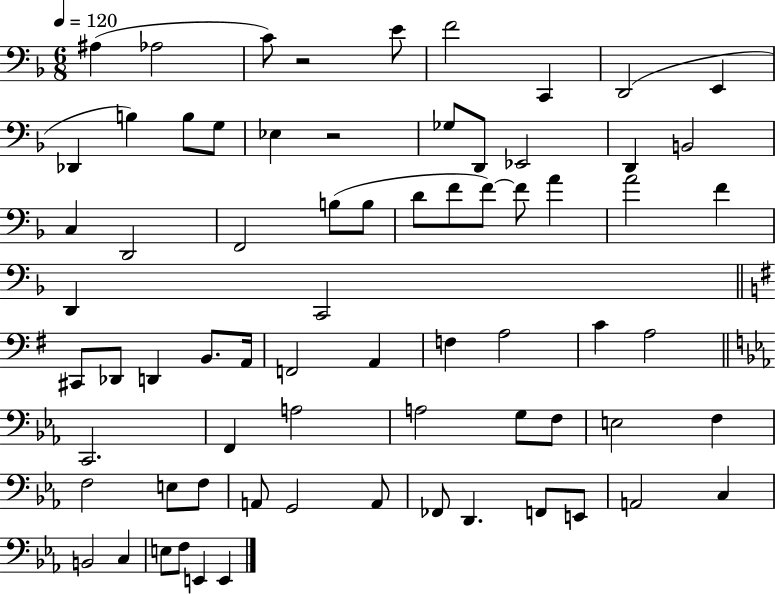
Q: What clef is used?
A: bass